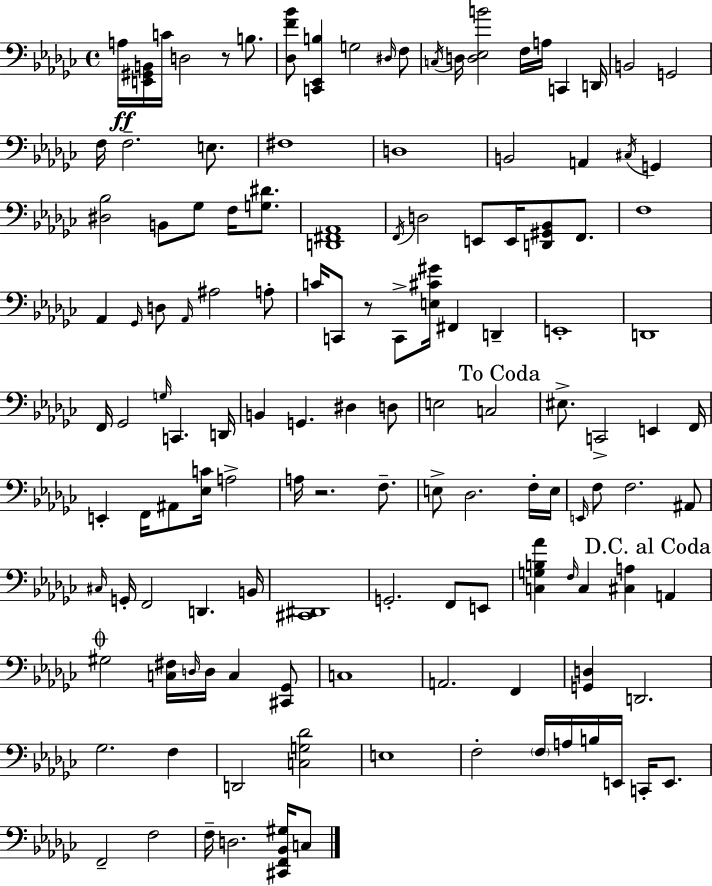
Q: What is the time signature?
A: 4/4